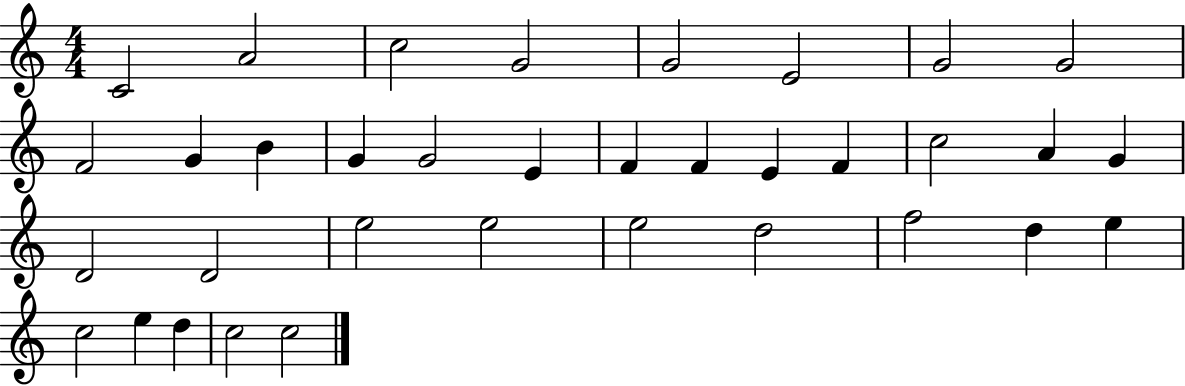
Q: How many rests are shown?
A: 0